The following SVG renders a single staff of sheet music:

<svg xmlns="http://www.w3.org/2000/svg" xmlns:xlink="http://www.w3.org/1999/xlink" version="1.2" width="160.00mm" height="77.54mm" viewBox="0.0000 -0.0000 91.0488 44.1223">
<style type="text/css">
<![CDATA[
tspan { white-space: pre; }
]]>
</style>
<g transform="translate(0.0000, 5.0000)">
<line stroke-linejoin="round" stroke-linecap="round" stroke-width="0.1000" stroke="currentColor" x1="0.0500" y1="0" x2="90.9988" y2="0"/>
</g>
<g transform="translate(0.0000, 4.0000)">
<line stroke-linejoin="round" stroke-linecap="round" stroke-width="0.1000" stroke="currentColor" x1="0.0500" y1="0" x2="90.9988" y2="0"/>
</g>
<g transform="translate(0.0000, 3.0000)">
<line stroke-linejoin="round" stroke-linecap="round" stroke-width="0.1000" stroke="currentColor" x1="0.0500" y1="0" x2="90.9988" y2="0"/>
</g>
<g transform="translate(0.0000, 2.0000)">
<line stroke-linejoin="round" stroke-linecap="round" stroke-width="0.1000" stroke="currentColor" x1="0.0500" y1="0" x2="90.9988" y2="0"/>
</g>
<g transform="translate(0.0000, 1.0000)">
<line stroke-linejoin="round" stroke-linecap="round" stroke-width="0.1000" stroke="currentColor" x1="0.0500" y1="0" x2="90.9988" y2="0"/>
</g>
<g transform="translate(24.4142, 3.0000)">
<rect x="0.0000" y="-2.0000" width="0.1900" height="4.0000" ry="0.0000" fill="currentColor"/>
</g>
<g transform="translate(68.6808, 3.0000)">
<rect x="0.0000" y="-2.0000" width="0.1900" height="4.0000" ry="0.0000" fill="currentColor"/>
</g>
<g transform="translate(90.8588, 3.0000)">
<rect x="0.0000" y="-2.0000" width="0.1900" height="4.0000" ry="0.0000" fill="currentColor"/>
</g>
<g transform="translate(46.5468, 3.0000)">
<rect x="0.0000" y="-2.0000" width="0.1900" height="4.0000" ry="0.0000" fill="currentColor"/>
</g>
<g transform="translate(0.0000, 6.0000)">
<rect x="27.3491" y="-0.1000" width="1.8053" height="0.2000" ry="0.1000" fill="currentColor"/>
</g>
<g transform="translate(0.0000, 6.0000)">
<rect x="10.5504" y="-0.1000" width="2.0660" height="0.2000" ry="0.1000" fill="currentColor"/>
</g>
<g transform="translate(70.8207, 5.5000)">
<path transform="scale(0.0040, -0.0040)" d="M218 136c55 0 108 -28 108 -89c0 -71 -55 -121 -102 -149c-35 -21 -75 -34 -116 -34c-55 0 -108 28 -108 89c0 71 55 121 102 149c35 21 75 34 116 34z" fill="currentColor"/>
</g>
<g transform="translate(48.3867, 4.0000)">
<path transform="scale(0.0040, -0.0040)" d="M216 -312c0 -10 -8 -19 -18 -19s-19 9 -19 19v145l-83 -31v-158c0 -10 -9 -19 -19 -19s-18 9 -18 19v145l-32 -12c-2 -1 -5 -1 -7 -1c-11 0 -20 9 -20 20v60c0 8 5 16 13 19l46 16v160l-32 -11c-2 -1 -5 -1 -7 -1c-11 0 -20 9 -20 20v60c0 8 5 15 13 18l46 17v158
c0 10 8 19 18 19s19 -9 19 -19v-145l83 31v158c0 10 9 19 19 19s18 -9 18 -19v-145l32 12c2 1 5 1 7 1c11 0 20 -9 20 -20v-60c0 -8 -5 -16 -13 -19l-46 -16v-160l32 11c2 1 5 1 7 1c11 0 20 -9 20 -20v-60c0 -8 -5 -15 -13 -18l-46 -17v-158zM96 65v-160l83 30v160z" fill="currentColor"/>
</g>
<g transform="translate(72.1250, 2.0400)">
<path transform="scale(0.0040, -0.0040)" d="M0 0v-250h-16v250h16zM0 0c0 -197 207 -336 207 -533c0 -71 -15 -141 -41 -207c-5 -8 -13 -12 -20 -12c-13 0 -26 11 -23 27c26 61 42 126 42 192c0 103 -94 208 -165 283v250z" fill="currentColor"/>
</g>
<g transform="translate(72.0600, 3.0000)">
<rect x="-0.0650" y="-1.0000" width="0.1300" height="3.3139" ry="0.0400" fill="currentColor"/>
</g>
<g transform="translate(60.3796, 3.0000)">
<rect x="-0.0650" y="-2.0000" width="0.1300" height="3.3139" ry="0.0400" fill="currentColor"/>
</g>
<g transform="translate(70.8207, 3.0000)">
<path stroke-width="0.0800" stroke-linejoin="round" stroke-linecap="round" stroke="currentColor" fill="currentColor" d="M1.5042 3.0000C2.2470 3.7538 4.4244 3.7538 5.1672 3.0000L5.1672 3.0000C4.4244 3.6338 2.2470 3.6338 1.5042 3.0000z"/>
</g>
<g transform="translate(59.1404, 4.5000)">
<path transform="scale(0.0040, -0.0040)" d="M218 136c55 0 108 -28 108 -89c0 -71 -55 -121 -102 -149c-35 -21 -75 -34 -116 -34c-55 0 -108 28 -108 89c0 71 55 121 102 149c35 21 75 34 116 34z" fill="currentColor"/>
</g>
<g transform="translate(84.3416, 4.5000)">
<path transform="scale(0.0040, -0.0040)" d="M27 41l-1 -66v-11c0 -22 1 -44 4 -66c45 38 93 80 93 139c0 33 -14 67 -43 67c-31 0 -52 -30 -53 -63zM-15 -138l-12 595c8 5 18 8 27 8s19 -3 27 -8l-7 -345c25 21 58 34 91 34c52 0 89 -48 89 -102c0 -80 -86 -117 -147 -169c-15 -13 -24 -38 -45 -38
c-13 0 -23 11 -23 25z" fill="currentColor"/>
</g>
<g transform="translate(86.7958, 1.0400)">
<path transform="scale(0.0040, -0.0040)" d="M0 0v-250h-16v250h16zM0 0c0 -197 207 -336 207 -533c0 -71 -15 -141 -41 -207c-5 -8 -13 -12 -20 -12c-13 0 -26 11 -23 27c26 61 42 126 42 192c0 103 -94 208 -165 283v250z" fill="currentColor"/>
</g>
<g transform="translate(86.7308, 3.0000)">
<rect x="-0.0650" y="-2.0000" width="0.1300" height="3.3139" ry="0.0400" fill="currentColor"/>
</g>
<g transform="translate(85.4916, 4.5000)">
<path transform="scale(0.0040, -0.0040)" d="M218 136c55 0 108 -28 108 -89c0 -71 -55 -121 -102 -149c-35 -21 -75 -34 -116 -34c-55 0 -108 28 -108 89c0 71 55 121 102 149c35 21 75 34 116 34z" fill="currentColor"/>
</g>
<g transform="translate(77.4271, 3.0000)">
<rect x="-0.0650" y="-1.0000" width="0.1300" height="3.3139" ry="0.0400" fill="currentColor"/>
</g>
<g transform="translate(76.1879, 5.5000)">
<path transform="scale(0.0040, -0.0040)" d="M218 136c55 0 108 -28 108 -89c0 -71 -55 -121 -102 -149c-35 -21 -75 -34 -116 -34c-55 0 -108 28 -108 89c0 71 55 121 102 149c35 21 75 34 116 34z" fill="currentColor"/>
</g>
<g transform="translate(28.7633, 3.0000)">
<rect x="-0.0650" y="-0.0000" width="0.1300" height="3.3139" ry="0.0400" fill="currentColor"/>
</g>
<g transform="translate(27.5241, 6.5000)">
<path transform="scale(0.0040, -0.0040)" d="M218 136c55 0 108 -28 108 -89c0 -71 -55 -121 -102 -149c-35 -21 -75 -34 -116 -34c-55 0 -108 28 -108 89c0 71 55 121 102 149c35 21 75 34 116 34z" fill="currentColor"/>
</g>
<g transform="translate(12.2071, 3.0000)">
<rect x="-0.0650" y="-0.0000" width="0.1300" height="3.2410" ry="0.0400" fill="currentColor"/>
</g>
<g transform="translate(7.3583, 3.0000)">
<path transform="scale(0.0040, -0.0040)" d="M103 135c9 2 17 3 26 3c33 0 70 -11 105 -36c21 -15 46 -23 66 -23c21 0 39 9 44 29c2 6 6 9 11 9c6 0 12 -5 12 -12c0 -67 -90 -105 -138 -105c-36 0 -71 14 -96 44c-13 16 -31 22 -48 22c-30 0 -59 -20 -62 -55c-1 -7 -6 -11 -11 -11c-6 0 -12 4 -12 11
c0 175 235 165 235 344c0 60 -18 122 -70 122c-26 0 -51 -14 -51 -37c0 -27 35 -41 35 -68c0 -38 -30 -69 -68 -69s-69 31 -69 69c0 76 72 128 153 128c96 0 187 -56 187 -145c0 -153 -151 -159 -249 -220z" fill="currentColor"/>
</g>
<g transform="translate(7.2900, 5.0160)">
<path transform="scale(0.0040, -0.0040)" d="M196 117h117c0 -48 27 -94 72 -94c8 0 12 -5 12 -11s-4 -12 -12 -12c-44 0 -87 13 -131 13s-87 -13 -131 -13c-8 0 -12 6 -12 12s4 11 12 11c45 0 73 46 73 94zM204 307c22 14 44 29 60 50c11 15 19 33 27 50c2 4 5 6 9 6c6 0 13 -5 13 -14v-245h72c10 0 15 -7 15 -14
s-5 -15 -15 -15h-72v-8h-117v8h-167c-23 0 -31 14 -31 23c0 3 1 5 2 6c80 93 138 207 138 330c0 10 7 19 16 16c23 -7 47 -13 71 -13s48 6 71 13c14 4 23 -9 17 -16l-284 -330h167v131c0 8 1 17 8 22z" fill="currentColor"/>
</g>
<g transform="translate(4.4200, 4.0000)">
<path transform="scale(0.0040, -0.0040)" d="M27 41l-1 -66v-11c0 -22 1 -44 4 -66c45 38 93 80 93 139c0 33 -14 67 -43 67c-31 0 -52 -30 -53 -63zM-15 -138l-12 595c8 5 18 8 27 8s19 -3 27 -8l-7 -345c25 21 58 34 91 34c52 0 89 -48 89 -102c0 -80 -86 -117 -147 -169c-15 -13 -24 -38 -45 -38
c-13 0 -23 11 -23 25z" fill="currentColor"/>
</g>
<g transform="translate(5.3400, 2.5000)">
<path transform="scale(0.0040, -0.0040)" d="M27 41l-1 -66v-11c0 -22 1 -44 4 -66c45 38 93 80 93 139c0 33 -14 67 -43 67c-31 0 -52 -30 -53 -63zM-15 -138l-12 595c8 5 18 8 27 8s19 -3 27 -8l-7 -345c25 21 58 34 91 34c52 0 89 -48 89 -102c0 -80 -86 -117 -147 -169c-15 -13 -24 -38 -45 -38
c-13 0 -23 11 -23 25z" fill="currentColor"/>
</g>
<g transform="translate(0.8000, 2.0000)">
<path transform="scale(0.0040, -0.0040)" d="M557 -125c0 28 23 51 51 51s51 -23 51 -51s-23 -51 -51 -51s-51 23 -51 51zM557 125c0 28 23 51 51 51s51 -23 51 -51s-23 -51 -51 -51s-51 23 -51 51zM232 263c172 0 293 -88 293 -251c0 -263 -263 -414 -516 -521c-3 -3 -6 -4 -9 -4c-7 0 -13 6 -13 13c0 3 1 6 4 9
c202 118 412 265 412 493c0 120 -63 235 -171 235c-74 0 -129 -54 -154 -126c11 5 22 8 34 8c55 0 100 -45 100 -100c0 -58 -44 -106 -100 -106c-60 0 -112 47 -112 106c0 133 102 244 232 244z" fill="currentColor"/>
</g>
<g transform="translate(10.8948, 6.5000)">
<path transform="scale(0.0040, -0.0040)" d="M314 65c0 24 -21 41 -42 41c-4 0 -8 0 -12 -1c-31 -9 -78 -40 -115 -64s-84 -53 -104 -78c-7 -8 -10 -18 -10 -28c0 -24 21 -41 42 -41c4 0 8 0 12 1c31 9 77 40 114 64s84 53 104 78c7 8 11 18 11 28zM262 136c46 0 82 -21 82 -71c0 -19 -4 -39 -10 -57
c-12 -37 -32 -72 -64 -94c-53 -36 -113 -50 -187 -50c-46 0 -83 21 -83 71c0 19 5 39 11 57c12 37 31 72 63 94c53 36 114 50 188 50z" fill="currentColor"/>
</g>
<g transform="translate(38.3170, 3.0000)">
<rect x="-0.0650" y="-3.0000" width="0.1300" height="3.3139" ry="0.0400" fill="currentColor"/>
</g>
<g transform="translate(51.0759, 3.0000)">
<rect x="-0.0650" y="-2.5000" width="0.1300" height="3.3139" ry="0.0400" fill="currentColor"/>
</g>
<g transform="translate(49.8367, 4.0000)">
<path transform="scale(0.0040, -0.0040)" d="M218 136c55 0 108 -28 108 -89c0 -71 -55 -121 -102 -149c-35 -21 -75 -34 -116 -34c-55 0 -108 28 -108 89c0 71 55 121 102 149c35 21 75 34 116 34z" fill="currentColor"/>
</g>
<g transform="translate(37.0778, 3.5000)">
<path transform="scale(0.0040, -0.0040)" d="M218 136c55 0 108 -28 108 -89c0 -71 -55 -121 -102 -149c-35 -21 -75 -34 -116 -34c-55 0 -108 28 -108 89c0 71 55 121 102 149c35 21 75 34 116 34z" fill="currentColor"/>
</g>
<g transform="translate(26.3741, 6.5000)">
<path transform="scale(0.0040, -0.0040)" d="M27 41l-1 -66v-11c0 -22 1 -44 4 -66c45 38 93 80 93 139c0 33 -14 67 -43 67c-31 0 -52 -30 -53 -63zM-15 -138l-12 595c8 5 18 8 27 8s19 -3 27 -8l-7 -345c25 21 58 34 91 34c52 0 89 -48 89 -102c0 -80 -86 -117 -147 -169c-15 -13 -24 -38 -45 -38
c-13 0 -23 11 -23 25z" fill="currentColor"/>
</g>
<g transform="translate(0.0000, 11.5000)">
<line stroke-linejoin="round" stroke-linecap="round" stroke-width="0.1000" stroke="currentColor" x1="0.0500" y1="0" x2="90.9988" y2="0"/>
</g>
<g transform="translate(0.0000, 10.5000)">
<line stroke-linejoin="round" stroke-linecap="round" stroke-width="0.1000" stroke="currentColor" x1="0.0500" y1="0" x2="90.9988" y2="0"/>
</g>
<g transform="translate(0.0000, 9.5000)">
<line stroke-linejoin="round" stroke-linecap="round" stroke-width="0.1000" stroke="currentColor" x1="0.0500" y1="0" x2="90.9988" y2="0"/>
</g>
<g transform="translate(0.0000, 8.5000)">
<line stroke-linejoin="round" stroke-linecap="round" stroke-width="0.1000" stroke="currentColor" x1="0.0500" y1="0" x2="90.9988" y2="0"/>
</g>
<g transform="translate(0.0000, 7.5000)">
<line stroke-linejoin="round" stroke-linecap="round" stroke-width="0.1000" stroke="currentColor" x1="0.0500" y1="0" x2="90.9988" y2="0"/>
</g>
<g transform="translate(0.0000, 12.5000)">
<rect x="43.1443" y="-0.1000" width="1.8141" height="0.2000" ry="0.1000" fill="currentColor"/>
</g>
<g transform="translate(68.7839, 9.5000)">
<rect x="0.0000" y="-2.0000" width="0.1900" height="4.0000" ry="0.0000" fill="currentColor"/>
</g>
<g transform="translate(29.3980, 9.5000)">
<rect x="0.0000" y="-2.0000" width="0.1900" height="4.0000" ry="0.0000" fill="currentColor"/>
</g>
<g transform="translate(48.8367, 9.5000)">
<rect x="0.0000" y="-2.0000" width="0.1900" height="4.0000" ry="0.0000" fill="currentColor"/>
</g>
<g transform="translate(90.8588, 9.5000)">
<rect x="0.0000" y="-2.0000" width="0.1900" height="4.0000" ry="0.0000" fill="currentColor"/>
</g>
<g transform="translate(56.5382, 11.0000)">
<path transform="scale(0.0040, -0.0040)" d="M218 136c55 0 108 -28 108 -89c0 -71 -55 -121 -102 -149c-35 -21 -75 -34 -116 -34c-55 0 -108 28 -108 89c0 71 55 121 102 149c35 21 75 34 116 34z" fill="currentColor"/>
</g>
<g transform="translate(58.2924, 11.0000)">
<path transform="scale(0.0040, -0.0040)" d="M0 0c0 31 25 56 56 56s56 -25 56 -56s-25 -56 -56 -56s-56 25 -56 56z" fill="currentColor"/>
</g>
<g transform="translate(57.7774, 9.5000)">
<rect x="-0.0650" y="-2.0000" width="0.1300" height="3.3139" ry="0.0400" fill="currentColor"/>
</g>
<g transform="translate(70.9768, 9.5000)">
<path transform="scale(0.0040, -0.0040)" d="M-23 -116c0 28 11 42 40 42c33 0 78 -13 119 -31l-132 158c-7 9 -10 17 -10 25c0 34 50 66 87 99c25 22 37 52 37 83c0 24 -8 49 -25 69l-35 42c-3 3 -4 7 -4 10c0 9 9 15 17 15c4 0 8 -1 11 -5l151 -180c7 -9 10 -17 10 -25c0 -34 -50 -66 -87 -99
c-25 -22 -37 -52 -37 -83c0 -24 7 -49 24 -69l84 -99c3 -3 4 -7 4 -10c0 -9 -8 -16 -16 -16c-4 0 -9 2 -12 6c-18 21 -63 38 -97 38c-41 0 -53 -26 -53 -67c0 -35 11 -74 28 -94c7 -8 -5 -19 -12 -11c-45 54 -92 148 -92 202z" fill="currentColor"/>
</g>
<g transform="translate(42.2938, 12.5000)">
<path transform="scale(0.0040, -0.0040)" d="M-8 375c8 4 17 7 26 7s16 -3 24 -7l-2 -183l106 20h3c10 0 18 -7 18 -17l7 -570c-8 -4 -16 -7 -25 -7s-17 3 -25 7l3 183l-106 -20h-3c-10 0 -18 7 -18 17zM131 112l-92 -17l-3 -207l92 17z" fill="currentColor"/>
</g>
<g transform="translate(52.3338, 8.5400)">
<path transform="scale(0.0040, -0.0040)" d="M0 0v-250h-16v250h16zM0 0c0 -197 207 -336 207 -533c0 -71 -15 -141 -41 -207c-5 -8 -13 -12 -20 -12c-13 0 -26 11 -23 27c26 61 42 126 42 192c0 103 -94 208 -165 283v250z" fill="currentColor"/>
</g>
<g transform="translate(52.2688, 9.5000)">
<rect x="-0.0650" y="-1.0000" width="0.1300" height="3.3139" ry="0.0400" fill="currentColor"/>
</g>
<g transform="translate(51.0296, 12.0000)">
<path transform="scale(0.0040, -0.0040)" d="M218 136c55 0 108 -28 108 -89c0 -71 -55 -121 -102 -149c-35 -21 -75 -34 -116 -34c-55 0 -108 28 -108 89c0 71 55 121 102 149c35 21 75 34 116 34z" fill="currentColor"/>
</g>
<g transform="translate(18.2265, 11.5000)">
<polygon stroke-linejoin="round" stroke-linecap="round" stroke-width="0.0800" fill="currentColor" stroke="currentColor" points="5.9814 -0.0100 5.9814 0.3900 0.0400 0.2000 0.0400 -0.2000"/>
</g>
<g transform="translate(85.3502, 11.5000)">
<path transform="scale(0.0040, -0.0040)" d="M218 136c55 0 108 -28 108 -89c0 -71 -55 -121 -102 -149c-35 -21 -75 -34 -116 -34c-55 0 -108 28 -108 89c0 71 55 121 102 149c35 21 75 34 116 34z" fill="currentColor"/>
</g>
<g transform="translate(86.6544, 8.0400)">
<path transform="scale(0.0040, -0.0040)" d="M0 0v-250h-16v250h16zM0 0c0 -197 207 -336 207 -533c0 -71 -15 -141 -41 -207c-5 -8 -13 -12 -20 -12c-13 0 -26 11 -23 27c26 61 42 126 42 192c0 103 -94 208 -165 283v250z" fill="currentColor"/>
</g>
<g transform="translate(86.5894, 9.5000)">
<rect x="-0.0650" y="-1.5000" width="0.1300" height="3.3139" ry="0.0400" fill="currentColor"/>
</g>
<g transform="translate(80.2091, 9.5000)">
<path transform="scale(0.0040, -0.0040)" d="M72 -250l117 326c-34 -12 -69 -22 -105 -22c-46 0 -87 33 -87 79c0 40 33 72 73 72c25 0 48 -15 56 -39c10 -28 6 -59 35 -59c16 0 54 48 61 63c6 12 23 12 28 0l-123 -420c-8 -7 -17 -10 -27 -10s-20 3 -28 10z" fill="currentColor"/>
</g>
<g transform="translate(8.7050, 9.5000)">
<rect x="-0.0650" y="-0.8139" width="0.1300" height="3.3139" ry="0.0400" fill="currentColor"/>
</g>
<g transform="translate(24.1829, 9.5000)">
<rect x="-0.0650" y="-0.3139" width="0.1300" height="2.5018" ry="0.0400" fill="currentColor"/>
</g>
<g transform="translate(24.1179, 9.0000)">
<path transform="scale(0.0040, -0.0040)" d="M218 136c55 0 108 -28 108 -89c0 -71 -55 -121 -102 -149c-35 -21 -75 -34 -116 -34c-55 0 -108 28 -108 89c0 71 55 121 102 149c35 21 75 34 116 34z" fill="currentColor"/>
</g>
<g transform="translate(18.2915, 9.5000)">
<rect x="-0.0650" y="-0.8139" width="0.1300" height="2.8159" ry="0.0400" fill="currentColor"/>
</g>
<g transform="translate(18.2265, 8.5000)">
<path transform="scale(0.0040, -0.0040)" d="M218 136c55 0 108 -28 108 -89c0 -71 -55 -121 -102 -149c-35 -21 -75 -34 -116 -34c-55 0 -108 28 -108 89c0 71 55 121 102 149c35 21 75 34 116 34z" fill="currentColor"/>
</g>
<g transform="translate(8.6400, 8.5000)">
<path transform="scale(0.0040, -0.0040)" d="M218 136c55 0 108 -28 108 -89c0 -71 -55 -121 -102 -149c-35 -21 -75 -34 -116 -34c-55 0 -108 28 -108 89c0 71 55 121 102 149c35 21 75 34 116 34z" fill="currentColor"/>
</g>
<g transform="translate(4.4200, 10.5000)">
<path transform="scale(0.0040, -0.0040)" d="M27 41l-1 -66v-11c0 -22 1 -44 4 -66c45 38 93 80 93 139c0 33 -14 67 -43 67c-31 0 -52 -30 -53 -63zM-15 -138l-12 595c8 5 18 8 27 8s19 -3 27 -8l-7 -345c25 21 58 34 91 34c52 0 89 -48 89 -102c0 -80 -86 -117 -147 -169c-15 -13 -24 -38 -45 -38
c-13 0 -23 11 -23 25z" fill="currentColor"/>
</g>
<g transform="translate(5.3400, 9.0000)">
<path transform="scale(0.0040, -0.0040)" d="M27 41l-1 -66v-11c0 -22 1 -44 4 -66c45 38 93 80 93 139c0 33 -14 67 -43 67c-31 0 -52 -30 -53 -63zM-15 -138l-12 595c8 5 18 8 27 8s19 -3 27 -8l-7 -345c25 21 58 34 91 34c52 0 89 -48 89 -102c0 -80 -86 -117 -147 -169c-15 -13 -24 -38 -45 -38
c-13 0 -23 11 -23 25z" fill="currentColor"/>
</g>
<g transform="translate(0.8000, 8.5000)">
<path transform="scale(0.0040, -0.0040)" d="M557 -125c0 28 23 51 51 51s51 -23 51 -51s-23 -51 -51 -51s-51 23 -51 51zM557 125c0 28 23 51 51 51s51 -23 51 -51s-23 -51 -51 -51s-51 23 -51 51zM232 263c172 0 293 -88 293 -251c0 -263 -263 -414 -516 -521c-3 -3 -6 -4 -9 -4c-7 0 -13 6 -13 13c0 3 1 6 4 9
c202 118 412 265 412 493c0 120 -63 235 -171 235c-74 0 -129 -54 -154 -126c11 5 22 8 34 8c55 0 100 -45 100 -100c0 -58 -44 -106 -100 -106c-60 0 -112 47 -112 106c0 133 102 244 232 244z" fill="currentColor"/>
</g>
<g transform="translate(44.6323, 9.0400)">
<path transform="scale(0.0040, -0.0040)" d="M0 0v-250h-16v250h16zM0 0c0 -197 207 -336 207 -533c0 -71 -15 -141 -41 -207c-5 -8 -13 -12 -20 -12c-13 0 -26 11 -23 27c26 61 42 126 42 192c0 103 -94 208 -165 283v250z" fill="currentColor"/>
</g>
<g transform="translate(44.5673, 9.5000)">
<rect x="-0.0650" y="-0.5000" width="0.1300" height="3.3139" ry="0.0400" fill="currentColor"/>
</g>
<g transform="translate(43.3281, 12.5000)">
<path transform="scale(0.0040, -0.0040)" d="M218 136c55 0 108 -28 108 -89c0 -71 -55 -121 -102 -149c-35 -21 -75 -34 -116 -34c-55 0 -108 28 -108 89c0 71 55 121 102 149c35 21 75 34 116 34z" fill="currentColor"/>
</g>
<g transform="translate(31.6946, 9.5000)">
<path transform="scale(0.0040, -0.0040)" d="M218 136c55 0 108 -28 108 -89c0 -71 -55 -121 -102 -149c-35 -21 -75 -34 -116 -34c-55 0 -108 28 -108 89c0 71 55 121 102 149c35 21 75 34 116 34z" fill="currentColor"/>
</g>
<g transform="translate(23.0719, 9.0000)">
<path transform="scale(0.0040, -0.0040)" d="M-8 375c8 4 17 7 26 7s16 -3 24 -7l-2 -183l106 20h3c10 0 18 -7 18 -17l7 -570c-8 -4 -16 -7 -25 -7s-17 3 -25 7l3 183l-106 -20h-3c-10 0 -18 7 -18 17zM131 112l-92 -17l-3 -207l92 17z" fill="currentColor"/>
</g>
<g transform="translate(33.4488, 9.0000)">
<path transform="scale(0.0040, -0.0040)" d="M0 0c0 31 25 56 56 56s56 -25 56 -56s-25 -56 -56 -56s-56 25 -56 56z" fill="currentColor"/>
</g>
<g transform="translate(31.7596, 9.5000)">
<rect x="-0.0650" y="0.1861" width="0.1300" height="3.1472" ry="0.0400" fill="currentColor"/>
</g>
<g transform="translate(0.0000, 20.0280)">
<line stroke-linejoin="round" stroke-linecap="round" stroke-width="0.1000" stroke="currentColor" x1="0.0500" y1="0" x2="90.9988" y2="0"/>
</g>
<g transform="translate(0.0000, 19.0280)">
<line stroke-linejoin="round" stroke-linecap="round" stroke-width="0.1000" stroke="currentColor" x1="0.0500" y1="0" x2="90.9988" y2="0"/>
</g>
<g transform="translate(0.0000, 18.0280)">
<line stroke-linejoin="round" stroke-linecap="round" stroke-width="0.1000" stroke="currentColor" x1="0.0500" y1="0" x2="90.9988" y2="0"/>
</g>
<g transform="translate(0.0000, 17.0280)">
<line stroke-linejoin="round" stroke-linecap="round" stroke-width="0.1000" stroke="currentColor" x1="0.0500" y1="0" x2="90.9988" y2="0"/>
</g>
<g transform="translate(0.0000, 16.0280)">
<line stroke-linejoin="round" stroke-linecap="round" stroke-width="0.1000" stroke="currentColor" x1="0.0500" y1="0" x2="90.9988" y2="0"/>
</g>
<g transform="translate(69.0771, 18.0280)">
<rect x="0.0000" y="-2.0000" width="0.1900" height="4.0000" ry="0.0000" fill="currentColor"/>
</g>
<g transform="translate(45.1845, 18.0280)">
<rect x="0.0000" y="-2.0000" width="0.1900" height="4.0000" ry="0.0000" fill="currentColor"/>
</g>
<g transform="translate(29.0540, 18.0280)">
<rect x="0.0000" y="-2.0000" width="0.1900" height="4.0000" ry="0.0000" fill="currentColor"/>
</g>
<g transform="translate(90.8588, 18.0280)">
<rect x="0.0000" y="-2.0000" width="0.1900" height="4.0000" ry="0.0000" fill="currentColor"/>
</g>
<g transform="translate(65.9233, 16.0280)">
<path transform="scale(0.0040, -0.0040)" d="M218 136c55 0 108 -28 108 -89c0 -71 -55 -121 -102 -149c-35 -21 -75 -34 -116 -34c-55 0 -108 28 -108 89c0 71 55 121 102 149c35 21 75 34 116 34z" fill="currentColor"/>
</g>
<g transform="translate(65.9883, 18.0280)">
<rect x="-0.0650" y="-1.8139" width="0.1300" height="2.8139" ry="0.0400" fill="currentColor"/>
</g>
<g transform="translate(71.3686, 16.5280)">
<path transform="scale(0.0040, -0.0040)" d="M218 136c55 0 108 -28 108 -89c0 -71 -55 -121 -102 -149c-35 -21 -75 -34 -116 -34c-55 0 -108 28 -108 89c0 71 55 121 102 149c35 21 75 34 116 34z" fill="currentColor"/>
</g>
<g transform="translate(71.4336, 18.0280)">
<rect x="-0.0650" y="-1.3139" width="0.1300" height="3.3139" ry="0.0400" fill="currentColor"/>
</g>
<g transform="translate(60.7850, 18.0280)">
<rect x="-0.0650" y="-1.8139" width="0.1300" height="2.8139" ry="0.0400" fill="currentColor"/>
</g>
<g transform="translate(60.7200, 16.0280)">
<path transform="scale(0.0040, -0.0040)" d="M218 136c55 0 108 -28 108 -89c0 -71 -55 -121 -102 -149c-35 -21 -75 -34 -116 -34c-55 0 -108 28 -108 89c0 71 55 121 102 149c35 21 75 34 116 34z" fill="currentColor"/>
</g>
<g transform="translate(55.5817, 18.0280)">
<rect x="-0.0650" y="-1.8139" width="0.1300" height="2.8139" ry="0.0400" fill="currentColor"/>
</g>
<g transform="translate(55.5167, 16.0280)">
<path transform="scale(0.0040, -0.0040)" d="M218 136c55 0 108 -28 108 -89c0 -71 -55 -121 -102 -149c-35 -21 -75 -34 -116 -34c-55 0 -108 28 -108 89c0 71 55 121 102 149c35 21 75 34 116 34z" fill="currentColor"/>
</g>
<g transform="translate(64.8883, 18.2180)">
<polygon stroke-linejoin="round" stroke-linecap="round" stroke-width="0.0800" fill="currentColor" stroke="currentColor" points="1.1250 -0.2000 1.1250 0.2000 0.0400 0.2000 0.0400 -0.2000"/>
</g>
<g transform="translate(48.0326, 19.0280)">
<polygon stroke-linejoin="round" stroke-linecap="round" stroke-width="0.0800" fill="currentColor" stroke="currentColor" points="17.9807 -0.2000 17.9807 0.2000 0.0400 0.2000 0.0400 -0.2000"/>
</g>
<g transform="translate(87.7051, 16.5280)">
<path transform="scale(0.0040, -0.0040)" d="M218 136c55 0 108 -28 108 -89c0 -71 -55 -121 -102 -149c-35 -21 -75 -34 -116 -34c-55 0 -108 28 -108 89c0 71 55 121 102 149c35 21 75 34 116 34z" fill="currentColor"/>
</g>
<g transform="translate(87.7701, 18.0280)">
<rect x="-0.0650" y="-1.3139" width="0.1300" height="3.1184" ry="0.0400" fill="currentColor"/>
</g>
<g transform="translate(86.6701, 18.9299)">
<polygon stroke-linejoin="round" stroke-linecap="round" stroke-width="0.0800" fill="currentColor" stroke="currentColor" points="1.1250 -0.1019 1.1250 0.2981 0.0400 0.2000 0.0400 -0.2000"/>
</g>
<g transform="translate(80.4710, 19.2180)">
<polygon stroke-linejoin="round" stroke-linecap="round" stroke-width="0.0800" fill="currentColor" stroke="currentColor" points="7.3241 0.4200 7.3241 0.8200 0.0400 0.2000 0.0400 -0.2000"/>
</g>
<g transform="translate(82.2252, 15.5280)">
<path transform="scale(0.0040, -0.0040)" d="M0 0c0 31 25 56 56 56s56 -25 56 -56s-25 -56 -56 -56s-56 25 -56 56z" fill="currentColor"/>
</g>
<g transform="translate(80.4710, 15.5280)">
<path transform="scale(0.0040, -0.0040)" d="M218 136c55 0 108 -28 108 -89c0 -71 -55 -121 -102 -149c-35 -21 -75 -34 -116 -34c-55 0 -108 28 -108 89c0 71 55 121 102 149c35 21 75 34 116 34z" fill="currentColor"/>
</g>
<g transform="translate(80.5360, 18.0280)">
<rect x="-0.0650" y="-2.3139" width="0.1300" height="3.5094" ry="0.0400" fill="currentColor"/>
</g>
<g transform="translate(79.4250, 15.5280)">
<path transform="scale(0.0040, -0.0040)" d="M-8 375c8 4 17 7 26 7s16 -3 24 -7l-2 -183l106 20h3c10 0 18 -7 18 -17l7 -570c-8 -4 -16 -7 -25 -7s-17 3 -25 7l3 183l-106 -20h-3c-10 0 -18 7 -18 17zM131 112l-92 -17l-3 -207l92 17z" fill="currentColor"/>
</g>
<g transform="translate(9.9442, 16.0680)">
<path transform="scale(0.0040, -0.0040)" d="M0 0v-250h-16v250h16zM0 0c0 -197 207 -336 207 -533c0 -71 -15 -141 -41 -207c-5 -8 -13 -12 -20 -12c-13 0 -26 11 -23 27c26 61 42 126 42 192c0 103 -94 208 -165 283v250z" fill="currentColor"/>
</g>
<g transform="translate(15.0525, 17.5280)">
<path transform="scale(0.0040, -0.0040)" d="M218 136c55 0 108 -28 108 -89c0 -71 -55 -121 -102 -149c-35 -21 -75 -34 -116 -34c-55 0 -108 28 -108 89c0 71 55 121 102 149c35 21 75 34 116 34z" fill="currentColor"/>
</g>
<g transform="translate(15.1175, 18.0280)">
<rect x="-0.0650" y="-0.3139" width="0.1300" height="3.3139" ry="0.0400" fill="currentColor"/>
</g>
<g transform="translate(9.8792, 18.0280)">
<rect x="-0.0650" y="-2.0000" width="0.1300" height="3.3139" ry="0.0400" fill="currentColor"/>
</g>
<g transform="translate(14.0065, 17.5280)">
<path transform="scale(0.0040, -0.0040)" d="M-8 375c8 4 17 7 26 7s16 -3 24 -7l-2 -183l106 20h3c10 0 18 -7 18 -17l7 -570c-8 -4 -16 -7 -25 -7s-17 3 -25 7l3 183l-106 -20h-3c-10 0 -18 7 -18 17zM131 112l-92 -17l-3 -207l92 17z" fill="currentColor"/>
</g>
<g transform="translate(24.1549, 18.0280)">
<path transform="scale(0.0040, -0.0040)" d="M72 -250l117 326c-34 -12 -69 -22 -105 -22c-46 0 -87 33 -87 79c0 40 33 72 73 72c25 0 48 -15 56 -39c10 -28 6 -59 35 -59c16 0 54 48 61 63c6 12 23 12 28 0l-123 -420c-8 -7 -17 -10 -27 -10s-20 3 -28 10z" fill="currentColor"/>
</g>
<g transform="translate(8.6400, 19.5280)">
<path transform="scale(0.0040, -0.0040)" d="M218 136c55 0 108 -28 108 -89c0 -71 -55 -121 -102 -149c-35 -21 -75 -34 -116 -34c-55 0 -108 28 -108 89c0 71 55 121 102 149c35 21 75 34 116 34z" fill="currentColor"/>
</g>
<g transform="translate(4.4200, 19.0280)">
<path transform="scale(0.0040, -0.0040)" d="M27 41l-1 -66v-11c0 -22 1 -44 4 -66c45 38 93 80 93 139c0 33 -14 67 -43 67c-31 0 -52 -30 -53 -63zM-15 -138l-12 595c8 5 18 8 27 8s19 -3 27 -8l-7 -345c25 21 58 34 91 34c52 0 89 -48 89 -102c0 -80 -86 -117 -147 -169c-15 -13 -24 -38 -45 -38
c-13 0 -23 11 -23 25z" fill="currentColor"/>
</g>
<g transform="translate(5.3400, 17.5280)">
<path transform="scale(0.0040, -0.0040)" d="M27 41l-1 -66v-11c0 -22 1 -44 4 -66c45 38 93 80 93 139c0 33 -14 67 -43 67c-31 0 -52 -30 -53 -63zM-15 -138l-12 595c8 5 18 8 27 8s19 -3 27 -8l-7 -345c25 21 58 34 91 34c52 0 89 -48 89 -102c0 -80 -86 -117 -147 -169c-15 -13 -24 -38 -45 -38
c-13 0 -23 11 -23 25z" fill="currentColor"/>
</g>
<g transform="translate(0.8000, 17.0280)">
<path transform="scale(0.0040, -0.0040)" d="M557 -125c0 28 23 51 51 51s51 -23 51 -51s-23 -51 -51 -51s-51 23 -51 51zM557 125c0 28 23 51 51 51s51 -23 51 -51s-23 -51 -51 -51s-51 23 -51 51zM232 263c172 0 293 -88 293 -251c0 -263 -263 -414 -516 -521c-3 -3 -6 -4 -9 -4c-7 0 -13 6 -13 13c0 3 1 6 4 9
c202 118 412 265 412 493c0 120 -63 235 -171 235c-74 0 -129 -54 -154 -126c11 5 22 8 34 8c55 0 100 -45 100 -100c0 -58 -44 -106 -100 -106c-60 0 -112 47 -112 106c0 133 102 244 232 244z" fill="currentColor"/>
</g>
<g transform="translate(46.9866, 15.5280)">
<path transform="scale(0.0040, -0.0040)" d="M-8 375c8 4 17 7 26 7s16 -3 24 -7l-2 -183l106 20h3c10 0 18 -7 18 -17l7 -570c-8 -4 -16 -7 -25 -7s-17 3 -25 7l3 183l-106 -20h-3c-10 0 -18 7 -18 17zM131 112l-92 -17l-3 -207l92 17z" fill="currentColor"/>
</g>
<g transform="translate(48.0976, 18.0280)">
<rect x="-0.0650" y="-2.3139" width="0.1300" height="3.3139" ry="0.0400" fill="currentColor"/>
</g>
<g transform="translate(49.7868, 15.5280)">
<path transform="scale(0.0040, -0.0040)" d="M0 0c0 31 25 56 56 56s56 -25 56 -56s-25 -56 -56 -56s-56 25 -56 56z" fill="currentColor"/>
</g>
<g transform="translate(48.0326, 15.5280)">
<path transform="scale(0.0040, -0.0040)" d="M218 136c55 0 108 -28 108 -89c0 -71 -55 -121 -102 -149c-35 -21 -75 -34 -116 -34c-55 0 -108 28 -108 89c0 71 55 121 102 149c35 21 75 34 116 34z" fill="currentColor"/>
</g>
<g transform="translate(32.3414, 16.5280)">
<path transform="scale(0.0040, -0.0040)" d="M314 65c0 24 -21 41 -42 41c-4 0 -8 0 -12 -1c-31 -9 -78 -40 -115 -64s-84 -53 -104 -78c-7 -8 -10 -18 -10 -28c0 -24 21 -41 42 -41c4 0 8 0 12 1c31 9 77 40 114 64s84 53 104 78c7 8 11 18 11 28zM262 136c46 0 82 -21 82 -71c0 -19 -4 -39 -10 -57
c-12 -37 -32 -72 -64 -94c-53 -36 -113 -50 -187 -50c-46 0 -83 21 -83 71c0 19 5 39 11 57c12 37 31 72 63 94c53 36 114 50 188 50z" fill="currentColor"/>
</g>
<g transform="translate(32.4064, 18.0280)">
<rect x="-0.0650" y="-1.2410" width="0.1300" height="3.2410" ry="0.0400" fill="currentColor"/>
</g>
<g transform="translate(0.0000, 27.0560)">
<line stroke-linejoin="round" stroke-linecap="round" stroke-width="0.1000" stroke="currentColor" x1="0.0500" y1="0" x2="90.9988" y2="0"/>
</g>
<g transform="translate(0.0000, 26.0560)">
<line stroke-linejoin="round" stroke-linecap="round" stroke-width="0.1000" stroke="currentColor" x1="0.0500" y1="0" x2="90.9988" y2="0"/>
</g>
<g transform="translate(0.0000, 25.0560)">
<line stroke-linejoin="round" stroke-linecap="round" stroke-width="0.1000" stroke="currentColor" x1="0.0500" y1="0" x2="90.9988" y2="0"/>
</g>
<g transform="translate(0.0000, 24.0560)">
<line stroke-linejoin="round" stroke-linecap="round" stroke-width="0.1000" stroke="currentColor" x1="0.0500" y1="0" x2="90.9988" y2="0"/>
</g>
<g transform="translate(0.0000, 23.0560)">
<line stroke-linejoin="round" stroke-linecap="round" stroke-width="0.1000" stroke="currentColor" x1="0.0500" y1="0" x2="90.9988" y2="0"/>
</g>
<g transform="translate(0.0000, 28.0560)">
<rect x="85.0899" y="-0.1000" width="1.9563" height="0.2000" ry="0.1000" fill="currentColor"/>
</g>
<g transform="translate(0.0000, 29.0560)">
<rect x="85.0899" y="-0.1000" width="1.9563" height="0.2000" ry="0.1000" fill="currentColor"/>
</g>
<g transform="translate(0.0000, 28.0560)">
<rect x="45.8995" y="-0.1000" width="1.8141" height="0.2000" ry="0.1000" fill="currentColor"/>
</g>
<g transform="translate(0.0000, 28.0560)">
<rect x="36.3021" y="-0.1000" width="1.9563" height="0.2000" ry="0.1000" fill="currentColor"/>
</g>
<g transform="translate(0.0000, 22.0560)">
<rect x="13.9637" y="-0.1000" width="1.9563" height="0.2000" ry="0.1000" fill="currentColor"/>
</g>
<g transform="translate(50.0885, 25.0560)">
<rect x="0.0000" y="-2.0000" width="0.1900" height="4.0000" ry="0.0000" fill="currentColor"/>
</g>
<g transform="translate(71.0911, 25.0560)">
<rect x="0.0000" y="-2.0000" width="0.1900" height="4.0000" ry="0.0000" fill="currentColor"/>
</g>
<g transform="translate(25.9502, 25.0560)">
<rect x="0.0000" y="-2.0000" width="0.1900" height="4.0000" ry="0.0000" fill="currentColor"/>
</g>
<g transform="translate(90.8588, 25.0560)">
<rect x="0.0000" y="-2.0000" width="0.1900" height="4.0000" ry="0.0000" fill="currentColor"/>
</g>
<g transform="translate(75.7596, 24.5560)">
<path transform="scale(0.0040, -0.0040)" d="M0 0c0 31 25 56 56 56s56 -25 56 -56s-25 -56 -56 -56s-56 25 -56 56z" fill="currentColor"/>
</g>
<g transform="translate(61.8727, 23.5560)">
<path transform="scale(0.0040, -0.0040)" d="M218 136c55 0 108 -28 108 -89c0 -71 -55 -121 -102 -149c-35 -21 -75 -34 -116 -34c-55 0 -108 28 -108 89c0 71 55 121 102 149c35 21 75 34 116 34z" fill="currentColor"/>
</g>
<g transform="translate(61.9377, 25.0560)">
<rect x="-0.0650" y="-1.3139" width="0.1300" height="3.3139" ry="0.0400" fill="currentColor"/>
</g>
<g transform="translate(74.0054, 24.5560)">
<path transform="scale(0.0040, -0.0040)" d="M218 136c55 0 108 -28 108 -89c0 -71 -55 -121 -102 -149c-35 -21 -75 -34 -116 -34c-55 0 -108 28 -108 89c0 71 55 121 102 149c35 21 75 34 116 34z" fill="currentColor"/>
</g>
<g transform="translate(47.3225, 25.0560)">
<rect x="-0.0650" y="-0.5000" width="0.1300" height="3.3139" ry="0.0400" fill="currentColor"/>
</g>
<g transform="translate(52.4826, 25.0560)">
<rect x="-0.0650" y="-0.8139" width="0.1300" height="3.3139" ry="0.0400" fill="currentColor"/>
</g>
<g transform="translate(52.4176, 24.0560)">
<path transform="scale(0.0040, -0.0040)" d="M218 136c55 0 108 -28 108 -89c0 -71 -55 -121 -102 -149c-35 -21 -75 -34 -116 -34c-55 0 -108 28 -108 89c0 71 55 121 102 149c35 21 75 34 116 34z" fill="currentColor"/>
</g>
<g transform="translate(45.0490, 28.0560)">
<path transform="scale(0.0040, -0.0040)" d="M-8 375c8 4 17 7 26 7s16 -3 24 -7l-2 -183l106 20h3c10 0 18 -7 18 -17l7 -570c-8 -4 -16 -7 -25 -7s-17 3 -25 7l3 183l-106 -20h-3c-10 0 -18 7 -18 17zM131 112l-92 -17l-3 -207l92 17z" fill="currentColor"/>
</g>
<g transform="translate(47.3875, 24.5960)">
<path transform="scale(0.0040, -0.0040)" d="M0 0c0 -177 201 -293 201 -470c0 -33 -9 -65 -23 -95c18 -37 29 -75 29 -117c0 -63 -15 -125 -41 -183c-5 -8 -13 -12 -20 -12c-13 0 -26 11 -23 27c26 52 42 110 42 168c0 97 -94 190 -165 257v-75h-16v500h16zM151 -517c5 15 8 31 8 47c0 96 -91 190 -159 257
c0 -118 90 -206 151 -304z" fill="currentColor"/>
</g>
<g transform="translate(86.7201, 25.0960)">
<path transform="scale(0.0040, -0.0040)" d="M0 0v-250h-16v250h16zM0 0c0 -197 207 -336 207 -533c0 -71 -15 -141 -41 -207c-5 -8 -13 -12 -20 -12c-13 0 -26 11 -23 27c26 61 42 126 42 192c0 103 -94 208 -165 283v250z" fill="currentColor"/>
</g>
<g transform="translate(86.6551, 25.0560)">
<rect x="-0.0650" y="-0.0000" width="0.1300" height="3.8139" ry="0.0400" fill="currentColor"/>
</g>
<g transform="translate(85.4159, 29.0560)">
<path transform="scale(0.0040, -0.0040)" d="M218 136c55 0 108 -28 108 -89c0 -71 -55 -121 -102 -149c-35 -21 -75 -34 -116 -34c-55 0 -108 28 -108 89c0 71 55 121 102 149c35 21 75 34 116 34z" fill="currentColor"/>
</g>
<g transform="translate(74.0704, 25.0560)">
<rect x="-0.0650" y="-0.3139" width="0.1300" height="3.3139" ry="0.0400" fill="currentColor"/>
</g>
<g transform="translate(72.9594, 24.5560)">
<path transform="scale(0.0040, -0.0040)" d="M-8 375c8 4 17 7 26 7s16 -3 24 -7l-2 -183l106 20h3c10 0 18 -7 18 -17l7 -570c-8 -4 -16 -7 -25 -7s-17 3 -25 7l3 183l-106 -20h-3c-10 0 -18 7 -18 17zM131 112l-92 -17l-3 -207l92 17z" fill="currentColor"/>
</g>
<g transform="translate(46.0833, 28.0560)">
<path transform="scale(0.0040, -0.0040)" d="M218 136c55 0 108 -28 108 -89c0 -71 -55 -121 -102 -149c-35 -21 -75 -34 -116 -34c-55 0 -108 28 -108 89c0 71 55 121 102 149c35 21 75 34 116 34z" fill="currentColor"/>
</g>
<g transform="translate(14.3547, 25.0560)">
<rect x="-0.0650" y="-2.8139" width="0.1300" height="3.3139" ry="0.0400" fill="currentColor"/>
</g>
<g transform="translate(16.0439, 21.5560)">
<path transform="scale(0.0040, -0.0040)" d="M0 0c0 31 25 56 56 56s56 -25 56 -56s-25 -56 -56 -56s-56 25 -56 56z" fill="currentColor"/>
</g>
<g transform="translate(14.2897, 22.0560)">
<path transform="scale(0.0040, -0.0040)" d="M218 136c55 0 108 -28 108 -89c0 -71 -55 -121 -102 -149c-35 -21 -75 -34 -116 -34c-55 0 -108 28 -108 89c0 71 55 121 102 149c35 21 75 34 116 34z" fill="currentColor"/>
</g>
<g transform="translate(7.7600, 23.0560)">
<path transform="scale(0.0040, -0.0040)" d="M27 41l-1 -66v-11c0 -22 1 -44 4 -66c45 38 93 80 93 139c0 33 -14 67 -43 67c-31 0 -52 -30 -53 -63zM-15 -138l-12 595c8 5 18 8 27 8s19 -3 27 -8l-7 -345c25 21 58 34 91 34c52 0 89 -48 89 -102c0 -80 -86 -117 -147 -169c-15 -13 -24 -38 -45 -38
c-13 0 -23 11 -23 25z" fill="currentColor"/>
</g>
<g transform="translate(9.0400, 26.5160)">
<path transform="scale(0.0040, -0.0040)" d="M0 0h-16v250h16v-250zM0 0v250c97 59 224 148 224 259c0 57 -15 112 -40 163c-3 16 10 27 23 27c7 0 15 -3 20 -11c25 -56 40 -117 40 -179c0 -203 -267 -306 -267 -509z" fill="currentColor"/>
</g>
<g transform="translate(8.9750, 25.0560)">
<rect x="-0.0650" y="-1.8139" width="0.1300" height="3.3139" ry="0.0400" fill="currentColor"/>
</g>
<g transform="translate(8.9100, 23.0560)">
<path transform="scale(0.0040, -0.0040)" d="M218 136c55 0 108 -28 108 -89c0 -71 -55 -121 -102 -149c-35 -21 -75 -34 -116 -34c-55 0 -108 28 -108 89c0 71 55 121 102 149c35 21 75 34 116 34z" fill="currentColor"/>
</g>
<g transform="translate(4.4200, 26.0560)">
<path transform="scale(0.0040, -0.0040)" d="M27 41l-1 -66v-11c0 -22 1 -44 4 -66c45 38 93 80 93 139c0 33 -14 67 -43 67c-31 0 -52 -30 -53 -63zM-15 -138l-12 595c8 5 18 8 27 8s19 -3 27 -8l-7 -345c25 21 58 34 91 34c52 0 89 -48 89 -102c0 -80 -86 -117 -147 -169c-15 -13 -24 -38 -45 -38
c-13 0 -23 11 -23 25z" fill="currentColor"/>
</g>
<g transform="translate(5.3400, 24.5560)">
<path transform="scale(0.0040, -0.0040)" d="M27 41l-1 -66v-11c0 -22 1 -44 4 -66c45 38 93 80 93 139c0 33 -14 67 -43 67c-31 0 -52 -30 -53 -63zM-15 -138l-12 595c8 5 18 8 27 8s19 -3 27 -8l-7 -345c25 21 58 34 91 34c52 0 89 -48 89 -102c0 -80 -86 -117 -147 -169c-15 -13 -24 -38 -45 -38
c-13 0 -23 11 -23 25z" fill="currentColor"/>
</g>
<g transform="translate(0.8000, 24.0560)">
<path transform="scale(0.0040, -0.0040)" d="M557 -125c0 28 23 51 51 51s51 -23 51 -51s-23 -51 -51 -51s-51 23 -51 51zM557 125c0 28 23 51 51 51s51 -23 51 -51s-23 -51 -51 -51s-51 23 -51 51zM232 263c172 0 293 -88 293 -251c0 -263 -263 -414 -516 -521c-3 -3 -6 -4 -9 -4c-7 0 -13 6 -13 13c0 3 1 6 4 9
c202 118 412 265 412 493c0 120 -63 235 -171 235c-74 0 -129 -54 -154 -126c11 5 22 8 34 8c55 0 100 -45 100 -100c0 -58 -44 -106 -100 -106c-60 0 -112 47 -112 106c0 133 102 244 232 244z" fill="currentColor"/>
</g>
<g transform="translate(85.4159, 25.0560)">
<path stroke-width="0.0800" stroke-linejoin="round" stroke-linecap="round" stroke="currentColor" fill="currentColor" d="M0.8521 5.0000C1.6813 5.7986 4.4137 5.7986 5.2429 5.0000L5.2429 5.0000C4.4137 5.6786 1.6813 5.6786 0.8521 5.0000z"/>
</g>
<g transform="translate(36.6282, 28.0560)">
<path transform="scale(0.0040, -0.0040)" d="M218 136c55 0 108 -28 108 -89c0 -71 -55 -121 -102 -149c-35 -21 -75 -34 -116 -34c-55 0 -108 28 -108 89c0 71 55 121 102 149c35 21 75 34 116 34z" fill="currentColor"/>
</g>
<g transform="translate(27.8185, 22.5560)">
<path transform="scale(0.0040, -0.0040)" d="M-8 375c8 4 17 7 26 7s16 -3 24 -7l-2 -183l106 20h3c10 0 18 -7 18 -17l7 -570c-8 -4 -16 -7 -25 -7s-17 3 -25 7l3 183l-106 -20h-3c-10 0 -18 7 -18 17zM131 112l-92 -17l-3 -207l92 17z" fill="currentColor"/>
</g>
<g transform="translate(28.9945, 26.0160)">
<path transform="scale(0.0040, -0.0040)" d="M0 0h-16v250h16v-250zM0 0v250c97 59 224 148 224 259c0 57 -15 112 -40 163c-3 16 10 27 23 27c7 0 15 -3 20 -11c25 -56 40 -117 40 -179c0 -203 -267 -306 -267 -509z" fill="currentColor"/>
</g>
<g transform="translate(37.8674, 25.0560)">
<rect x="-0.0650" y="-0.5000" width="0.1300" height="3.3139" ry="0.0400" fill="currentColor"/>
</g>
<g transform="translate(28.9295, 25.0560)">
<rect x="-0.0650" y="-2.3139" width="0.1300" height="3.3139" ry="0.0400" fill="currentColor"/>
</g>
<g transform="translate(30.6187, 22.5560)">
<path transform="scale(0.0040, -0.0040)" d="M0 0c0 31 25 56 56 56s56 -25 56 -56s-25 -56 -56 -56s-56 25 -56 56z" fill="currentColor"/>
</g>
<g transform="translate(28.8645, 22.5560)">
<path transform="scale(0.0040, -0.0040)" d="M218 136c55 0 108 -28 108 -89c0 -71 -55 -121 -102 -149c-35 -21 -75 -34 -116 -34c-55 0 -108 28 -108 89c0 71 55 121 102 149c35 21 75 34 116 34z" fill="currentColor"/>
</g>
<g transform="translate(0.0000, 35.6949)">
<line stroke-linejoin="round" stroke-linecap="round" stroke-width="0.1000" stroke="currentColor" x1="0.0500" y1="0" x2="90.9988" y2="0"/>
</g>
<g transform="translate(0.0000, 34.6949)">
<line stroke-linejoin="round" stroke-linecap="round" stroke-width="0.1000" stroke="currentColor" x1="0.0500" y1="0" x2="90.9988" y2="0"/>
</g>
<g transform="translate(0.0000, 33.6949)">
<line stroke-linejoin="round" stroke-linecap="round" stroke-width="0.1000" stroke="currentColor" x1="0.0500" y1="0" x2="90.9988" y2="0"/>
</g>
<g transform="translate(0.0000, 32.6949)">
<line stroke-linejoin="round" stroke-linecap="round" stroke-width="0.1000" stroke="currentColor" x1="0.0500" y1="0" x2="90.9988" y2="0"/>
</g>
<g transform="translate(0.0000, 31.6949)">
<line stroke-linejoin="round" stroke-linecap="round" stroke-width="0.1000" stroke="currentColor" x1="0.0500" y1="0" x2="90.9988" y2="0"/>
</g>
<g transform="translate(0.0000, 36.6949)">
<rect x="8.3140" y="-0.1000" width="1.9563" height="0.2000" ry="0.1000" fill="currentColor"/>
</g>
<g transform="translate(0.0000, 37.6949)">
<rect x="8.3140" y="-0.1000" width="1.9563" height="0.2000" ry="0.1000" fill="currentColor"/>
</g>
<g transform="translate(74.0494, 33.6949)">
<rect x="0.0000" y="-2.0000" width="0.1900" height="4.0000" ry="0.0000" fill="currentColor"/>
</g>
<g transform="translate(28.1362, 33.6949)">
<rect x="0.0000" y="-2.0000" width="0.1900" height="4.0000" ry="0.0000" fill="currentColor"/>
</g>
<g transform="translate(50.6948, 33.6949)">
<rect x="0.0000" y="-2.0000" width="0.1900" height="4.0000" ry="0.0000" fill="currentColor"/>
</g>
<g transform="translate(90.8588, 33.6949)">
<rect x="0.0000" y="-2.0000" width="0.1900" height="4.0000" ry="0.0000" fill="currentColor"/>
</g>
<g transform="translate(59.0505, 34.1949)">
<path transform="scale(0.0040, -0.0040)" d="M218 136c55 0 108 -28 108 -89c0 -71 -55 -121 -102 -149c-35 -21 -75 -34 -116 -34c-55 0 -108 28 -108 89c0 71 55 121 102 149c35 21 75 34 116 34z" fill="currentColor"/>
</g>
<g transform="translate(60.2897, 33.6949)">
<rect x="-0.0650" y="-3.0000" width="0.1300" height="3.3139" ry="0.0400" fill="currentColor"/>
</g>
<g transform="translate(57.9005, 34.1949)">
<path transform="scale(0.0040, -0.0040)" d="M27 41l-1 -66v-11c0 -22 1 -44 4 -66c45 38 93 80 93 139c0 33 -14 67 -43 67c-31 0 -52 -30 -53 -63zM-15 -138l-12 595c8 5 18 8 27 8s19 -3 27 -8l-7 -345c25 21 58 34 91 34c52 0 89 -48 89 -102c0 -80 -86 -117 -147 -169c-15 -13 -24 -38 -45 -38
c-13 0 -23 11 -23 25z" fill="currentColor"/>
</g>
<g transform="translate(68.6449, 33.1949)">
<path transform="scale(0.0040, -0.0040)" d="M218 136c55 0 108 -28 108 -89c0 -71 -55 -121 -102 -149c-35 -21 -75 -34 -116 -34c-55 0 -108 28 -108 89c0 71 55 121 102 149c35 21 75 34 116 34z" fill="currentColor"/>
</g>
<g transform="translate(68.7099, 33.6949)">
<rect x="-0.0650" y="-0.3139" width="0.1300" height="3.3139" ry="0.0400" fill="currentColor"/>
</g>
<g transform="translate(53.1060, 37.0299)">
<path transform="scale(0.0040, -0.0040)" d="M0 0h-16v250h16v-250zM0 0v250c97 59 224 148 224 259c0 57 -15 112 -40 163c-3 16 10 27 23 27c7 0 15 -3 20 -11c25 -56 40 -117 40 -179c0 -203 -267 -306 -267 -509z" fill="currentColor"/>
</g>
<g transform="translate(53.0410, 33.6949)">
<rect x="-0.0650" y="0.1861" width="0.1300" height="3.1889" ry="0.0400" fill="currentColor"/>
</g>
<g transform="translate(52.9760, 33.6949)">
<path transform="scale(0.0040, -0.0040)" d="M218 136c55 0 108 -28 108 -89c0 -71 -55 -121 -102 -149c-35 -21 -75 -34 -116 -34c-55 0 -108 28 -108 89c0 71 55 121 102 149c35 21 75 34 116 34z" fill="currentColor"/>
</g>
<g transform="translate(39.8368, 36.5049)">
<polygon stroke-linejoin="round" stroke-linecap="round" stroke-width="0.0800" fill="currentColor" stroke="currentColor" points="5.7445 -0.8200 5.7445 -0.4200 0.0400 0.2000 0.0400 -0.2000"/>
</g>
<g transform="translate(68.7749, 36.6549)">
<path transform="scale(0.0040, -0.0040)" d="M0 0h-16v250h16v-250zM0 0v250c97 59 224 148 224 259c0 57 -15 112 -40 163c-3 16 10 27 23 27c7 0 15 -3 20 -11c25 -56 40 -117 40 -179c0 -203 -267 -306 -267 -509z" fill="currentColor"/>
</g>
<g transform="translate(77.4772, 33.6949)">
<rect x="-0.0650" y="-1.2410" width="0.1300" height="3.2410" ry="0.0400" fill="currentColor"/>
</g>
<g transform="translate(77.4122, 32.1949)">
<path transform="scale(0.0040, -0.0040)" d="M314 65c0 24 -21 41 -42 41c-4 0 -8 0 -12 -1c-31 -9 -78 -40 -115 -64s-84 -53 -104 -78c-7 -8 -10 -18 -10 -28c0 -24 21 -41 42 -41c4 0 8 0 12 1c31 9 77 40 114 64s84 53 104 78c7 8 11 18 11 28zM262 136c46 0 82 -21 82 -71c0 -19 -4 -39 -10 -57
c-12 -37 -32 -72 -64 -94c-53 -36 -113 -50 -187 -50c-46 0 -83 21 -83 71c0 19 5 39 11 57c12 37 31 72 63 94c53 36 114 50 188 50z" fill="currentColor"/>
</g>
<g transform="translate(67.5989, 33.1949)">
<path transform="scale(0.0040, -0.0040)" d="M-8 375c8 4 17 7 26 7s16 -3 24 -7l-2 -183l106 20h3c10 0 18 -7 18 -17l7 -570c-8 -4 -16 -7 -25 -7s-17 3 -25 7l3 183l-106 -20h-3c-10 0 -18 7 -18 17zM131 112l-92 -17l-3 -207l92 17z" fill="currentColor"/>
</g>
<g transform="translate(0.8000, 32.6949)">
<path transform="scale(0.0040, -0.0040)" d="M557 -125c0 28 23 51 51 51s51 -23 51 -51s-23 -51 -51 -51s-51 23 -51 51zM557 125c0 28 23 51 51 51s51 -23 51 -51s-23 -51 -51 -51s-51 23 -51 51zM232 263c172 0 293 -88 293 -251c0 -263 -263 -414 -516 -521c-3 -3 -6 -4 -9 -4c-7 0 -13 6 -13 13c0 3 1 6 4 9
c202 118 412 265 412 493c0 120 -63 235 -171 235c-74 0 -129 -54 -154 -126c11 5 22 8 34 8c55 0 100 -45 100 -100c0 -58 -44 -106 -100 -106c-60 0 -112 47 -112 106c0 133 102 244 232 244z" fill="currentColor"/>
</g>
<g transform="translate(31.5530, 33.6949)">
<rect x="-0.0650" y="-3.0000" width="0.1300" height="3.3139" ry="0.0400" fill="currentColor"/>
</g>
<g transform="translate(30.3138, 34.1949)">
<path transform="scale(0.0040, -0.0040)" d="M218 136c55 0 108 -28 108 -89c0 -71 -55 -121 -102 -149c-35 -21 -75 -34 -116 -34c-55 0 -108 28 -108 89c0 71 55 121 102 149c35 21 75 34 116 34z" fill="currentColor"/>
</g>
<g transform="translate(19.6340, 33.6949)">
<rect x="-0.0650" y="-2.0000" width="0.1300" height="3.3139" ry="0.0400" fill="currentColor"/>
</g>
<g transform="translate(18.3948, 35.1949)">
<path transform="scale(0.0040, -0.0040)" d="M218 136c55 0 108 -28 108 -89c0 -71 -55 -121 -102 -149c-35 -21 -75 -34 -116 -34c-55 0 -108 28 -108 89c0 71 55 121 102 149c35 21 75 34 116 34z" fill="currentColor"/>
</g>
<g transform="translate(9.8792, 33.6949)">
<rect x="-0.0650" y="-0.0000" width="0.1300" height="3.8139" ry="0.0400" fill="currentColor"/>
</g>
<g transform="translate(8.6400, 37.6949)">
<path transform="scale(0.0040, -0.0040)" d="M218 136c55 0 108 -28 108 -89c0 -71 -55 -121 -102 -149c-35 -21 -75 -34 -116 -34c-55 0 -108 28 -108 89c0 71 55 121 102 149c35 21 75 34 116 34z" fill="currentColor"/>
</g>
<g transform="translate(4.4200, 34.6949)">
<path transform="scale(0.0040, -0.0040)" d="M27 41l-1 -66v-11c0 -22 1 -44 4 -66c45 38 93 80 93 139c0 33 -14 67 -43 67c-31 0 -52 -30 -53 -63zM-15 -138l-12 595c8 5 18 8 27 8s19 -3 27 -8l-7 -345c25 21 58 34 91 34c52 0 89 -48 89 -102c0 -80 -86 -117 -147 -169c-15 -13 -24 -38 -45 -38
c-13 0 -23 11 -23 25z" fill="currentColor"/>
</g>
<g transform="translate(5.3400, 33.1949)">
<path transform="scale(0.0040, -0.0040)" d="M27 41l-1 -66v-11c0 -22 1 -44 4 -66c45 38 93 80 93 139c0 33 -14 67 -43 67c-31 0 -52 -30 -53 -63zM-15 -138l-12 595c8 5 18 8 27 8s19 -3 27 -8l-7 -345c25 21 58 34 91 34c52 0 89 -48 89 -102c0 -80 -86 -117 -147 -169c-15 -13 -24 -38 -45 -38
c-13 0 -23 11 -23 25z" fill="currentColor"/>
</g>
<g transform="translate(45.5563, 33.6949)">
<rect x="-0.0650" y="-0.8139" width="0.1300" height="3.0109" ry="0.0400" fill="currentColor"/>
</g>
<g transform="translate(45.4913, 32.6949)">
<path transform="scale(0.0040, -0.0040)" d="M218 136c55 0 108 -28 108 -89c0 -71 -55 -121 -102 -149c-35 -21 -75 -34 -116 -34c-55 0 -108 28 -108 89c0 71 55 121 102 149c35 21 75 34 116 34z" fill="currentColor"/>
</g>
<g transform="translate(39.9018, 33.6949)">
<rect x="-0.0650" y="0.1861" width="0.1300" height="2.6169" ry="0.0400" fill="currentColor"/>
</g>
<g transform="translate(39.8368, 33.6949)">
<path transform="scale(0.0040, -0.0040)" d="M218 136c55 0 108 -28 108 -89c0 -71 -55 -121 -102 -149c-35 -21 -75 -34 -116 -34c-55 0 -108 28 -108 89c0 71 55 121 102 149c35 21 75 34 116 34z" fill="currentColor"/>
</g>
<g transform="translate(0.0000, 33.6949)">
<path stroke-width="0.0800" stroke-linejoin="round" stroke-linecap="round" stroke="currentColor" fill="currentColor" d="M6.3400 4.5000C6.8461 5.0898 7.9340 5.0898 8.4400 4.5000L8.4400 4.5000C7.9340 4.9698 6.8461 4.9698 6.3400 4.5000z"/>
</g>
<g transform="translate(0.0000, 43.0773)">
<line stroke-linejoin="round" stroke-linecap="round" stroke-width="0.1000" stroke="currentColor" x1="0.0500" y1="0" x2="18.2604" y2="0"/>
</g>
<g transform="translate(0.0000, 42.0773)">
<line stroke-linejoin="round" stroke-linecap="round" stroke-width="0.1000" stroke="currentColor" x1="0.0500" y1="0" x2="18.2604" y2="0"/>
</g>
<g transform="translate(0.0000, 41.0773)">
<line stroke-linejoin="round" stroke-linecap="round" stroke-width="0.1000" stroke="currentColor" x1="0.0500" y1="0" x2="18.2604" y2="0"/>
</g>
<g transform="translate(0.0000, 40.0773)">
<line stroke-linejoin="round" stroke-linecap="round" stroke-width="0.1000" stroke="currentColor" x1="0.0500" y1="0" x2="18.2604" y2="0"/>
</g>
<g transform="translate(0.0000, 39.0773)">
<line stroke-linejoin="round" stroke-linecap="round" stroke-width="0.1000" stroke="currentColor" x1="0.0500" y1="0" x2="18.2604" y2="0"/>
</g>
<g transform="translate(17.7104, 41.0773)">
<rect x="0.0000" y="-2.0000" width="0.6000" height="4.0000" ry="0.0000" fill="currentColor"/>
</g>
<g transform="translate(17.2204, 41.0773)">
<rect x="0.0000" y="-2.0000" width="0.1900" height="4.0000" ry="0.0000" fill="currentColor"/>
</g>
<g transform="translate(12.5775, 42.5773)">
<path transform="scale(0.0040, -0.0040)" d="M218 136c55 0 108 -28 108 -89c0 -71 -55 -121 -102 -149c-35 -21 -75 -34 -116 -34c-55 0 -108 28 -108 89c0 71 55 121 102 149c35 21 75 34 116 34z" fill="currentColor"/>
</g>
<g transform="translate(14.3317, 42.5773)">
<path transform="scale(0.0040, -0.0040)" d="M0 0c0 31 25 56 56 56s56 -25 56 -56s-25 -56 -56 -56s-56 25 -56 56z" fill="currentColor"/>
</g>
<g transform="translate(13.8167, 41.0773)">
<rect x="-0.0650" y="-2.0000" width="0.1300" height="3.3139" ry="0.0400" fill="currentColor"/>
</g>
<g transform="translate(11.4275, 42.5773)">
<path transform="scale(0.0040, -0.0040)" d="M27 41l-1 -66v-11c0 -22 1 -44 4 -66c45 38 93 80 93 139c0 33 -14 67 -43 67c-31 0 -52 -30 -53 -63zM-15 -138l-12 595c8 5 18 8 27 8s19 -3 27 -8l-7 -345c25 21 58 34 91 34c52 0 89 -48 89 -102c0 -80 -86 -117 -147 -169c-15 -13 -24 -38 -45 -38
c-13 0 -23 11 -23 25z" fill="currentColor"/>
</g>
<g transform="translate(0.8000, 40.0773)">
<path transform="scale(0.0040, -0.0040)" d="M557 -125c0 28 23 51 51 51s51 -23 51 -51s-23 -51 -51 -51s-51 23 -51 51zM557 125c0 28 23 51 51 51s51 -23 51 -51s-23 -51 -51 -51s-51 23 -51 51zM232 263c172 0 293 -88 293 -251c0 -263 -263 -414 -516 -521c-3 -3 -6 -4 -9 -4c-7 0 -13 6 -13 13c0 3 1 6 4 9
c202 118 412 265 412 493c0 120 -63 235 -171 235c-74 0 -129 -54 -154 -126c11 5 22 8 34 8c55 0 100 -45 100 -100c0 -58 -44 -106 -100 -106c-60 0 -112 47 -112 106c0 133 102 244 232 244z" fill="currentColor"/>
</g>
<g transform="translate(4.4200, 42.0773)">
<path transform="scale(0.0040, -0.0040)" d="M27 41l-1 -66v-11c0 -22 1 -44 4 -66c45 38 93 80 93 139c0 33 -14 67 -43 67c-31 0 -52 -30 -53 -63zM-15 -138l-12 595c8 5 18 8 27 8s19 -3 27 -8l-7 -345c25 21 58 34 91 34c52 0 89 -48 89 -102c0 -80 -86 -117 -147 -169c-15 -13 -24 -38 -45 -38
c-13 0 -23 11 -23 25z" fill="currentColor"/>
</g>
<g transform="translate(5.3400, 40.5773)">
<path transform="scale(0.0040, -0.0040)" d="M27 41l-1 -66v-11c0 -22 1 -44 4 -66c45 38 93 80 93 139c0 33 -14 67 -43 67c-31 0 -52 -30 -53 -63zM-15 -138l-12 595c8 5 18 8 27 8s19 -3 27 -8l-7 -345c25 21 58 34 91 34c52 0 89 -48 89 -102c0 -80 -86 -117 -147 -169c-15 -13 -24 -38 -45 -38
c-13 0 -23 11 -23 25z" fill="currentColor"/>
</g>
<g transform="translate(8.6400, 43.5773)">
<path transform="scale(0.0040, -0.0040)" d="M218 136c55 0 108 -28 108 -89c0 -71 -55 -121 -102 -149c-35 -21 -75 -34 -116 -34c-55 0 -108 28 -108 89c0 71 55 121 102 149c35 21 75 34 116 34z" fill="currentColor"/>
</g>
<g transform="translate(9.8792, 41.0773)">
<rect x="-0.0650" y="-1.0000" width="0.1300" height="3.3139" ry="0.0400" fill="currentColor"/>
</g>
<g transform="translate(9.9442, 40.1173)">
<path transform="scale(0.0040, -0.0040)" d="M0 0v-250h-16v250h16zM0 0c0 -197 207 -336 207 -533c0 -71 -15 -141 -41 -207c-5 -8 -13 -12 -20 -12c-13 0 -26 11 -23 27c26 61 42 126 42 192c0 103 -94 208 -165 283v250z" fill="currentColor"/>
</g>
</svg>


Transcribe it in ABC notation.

X:1
T:
M:2/4
L:1/8
K:Bb clef=bass
D,,4 | _D,,2 C,2 | ^B,,2 A,,2 | F,,- F,,2 _A,, |
F,2 F, =E, | D,3 =E,, | F,, A,,3 | z2 z G,, |
A,, =E,2 z | G,4 | =B,3/2 A, A, A,/2 | G,2 =B,3/2 G,/2 |
_A, C3 | =B,3/2 E,,2 =E,,/2 | F,2 G,2 | =E,3 C,,- |
C,,2 A,,2 | C,2 D, F, | D, _C,2 =E, | G,4 |
F,, _A,,3 |]